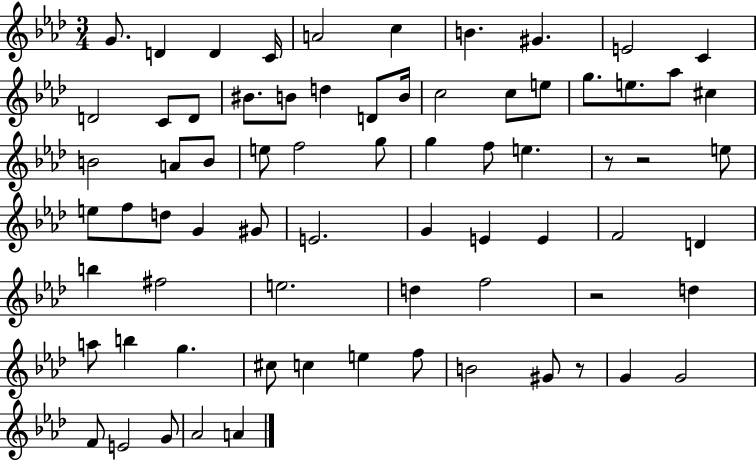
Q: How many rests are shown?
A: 4